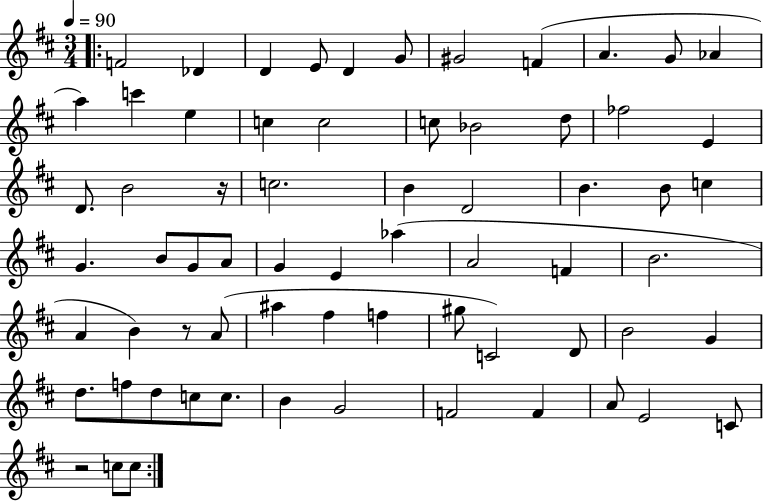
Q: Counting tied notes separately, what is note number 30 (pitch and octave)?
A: G4